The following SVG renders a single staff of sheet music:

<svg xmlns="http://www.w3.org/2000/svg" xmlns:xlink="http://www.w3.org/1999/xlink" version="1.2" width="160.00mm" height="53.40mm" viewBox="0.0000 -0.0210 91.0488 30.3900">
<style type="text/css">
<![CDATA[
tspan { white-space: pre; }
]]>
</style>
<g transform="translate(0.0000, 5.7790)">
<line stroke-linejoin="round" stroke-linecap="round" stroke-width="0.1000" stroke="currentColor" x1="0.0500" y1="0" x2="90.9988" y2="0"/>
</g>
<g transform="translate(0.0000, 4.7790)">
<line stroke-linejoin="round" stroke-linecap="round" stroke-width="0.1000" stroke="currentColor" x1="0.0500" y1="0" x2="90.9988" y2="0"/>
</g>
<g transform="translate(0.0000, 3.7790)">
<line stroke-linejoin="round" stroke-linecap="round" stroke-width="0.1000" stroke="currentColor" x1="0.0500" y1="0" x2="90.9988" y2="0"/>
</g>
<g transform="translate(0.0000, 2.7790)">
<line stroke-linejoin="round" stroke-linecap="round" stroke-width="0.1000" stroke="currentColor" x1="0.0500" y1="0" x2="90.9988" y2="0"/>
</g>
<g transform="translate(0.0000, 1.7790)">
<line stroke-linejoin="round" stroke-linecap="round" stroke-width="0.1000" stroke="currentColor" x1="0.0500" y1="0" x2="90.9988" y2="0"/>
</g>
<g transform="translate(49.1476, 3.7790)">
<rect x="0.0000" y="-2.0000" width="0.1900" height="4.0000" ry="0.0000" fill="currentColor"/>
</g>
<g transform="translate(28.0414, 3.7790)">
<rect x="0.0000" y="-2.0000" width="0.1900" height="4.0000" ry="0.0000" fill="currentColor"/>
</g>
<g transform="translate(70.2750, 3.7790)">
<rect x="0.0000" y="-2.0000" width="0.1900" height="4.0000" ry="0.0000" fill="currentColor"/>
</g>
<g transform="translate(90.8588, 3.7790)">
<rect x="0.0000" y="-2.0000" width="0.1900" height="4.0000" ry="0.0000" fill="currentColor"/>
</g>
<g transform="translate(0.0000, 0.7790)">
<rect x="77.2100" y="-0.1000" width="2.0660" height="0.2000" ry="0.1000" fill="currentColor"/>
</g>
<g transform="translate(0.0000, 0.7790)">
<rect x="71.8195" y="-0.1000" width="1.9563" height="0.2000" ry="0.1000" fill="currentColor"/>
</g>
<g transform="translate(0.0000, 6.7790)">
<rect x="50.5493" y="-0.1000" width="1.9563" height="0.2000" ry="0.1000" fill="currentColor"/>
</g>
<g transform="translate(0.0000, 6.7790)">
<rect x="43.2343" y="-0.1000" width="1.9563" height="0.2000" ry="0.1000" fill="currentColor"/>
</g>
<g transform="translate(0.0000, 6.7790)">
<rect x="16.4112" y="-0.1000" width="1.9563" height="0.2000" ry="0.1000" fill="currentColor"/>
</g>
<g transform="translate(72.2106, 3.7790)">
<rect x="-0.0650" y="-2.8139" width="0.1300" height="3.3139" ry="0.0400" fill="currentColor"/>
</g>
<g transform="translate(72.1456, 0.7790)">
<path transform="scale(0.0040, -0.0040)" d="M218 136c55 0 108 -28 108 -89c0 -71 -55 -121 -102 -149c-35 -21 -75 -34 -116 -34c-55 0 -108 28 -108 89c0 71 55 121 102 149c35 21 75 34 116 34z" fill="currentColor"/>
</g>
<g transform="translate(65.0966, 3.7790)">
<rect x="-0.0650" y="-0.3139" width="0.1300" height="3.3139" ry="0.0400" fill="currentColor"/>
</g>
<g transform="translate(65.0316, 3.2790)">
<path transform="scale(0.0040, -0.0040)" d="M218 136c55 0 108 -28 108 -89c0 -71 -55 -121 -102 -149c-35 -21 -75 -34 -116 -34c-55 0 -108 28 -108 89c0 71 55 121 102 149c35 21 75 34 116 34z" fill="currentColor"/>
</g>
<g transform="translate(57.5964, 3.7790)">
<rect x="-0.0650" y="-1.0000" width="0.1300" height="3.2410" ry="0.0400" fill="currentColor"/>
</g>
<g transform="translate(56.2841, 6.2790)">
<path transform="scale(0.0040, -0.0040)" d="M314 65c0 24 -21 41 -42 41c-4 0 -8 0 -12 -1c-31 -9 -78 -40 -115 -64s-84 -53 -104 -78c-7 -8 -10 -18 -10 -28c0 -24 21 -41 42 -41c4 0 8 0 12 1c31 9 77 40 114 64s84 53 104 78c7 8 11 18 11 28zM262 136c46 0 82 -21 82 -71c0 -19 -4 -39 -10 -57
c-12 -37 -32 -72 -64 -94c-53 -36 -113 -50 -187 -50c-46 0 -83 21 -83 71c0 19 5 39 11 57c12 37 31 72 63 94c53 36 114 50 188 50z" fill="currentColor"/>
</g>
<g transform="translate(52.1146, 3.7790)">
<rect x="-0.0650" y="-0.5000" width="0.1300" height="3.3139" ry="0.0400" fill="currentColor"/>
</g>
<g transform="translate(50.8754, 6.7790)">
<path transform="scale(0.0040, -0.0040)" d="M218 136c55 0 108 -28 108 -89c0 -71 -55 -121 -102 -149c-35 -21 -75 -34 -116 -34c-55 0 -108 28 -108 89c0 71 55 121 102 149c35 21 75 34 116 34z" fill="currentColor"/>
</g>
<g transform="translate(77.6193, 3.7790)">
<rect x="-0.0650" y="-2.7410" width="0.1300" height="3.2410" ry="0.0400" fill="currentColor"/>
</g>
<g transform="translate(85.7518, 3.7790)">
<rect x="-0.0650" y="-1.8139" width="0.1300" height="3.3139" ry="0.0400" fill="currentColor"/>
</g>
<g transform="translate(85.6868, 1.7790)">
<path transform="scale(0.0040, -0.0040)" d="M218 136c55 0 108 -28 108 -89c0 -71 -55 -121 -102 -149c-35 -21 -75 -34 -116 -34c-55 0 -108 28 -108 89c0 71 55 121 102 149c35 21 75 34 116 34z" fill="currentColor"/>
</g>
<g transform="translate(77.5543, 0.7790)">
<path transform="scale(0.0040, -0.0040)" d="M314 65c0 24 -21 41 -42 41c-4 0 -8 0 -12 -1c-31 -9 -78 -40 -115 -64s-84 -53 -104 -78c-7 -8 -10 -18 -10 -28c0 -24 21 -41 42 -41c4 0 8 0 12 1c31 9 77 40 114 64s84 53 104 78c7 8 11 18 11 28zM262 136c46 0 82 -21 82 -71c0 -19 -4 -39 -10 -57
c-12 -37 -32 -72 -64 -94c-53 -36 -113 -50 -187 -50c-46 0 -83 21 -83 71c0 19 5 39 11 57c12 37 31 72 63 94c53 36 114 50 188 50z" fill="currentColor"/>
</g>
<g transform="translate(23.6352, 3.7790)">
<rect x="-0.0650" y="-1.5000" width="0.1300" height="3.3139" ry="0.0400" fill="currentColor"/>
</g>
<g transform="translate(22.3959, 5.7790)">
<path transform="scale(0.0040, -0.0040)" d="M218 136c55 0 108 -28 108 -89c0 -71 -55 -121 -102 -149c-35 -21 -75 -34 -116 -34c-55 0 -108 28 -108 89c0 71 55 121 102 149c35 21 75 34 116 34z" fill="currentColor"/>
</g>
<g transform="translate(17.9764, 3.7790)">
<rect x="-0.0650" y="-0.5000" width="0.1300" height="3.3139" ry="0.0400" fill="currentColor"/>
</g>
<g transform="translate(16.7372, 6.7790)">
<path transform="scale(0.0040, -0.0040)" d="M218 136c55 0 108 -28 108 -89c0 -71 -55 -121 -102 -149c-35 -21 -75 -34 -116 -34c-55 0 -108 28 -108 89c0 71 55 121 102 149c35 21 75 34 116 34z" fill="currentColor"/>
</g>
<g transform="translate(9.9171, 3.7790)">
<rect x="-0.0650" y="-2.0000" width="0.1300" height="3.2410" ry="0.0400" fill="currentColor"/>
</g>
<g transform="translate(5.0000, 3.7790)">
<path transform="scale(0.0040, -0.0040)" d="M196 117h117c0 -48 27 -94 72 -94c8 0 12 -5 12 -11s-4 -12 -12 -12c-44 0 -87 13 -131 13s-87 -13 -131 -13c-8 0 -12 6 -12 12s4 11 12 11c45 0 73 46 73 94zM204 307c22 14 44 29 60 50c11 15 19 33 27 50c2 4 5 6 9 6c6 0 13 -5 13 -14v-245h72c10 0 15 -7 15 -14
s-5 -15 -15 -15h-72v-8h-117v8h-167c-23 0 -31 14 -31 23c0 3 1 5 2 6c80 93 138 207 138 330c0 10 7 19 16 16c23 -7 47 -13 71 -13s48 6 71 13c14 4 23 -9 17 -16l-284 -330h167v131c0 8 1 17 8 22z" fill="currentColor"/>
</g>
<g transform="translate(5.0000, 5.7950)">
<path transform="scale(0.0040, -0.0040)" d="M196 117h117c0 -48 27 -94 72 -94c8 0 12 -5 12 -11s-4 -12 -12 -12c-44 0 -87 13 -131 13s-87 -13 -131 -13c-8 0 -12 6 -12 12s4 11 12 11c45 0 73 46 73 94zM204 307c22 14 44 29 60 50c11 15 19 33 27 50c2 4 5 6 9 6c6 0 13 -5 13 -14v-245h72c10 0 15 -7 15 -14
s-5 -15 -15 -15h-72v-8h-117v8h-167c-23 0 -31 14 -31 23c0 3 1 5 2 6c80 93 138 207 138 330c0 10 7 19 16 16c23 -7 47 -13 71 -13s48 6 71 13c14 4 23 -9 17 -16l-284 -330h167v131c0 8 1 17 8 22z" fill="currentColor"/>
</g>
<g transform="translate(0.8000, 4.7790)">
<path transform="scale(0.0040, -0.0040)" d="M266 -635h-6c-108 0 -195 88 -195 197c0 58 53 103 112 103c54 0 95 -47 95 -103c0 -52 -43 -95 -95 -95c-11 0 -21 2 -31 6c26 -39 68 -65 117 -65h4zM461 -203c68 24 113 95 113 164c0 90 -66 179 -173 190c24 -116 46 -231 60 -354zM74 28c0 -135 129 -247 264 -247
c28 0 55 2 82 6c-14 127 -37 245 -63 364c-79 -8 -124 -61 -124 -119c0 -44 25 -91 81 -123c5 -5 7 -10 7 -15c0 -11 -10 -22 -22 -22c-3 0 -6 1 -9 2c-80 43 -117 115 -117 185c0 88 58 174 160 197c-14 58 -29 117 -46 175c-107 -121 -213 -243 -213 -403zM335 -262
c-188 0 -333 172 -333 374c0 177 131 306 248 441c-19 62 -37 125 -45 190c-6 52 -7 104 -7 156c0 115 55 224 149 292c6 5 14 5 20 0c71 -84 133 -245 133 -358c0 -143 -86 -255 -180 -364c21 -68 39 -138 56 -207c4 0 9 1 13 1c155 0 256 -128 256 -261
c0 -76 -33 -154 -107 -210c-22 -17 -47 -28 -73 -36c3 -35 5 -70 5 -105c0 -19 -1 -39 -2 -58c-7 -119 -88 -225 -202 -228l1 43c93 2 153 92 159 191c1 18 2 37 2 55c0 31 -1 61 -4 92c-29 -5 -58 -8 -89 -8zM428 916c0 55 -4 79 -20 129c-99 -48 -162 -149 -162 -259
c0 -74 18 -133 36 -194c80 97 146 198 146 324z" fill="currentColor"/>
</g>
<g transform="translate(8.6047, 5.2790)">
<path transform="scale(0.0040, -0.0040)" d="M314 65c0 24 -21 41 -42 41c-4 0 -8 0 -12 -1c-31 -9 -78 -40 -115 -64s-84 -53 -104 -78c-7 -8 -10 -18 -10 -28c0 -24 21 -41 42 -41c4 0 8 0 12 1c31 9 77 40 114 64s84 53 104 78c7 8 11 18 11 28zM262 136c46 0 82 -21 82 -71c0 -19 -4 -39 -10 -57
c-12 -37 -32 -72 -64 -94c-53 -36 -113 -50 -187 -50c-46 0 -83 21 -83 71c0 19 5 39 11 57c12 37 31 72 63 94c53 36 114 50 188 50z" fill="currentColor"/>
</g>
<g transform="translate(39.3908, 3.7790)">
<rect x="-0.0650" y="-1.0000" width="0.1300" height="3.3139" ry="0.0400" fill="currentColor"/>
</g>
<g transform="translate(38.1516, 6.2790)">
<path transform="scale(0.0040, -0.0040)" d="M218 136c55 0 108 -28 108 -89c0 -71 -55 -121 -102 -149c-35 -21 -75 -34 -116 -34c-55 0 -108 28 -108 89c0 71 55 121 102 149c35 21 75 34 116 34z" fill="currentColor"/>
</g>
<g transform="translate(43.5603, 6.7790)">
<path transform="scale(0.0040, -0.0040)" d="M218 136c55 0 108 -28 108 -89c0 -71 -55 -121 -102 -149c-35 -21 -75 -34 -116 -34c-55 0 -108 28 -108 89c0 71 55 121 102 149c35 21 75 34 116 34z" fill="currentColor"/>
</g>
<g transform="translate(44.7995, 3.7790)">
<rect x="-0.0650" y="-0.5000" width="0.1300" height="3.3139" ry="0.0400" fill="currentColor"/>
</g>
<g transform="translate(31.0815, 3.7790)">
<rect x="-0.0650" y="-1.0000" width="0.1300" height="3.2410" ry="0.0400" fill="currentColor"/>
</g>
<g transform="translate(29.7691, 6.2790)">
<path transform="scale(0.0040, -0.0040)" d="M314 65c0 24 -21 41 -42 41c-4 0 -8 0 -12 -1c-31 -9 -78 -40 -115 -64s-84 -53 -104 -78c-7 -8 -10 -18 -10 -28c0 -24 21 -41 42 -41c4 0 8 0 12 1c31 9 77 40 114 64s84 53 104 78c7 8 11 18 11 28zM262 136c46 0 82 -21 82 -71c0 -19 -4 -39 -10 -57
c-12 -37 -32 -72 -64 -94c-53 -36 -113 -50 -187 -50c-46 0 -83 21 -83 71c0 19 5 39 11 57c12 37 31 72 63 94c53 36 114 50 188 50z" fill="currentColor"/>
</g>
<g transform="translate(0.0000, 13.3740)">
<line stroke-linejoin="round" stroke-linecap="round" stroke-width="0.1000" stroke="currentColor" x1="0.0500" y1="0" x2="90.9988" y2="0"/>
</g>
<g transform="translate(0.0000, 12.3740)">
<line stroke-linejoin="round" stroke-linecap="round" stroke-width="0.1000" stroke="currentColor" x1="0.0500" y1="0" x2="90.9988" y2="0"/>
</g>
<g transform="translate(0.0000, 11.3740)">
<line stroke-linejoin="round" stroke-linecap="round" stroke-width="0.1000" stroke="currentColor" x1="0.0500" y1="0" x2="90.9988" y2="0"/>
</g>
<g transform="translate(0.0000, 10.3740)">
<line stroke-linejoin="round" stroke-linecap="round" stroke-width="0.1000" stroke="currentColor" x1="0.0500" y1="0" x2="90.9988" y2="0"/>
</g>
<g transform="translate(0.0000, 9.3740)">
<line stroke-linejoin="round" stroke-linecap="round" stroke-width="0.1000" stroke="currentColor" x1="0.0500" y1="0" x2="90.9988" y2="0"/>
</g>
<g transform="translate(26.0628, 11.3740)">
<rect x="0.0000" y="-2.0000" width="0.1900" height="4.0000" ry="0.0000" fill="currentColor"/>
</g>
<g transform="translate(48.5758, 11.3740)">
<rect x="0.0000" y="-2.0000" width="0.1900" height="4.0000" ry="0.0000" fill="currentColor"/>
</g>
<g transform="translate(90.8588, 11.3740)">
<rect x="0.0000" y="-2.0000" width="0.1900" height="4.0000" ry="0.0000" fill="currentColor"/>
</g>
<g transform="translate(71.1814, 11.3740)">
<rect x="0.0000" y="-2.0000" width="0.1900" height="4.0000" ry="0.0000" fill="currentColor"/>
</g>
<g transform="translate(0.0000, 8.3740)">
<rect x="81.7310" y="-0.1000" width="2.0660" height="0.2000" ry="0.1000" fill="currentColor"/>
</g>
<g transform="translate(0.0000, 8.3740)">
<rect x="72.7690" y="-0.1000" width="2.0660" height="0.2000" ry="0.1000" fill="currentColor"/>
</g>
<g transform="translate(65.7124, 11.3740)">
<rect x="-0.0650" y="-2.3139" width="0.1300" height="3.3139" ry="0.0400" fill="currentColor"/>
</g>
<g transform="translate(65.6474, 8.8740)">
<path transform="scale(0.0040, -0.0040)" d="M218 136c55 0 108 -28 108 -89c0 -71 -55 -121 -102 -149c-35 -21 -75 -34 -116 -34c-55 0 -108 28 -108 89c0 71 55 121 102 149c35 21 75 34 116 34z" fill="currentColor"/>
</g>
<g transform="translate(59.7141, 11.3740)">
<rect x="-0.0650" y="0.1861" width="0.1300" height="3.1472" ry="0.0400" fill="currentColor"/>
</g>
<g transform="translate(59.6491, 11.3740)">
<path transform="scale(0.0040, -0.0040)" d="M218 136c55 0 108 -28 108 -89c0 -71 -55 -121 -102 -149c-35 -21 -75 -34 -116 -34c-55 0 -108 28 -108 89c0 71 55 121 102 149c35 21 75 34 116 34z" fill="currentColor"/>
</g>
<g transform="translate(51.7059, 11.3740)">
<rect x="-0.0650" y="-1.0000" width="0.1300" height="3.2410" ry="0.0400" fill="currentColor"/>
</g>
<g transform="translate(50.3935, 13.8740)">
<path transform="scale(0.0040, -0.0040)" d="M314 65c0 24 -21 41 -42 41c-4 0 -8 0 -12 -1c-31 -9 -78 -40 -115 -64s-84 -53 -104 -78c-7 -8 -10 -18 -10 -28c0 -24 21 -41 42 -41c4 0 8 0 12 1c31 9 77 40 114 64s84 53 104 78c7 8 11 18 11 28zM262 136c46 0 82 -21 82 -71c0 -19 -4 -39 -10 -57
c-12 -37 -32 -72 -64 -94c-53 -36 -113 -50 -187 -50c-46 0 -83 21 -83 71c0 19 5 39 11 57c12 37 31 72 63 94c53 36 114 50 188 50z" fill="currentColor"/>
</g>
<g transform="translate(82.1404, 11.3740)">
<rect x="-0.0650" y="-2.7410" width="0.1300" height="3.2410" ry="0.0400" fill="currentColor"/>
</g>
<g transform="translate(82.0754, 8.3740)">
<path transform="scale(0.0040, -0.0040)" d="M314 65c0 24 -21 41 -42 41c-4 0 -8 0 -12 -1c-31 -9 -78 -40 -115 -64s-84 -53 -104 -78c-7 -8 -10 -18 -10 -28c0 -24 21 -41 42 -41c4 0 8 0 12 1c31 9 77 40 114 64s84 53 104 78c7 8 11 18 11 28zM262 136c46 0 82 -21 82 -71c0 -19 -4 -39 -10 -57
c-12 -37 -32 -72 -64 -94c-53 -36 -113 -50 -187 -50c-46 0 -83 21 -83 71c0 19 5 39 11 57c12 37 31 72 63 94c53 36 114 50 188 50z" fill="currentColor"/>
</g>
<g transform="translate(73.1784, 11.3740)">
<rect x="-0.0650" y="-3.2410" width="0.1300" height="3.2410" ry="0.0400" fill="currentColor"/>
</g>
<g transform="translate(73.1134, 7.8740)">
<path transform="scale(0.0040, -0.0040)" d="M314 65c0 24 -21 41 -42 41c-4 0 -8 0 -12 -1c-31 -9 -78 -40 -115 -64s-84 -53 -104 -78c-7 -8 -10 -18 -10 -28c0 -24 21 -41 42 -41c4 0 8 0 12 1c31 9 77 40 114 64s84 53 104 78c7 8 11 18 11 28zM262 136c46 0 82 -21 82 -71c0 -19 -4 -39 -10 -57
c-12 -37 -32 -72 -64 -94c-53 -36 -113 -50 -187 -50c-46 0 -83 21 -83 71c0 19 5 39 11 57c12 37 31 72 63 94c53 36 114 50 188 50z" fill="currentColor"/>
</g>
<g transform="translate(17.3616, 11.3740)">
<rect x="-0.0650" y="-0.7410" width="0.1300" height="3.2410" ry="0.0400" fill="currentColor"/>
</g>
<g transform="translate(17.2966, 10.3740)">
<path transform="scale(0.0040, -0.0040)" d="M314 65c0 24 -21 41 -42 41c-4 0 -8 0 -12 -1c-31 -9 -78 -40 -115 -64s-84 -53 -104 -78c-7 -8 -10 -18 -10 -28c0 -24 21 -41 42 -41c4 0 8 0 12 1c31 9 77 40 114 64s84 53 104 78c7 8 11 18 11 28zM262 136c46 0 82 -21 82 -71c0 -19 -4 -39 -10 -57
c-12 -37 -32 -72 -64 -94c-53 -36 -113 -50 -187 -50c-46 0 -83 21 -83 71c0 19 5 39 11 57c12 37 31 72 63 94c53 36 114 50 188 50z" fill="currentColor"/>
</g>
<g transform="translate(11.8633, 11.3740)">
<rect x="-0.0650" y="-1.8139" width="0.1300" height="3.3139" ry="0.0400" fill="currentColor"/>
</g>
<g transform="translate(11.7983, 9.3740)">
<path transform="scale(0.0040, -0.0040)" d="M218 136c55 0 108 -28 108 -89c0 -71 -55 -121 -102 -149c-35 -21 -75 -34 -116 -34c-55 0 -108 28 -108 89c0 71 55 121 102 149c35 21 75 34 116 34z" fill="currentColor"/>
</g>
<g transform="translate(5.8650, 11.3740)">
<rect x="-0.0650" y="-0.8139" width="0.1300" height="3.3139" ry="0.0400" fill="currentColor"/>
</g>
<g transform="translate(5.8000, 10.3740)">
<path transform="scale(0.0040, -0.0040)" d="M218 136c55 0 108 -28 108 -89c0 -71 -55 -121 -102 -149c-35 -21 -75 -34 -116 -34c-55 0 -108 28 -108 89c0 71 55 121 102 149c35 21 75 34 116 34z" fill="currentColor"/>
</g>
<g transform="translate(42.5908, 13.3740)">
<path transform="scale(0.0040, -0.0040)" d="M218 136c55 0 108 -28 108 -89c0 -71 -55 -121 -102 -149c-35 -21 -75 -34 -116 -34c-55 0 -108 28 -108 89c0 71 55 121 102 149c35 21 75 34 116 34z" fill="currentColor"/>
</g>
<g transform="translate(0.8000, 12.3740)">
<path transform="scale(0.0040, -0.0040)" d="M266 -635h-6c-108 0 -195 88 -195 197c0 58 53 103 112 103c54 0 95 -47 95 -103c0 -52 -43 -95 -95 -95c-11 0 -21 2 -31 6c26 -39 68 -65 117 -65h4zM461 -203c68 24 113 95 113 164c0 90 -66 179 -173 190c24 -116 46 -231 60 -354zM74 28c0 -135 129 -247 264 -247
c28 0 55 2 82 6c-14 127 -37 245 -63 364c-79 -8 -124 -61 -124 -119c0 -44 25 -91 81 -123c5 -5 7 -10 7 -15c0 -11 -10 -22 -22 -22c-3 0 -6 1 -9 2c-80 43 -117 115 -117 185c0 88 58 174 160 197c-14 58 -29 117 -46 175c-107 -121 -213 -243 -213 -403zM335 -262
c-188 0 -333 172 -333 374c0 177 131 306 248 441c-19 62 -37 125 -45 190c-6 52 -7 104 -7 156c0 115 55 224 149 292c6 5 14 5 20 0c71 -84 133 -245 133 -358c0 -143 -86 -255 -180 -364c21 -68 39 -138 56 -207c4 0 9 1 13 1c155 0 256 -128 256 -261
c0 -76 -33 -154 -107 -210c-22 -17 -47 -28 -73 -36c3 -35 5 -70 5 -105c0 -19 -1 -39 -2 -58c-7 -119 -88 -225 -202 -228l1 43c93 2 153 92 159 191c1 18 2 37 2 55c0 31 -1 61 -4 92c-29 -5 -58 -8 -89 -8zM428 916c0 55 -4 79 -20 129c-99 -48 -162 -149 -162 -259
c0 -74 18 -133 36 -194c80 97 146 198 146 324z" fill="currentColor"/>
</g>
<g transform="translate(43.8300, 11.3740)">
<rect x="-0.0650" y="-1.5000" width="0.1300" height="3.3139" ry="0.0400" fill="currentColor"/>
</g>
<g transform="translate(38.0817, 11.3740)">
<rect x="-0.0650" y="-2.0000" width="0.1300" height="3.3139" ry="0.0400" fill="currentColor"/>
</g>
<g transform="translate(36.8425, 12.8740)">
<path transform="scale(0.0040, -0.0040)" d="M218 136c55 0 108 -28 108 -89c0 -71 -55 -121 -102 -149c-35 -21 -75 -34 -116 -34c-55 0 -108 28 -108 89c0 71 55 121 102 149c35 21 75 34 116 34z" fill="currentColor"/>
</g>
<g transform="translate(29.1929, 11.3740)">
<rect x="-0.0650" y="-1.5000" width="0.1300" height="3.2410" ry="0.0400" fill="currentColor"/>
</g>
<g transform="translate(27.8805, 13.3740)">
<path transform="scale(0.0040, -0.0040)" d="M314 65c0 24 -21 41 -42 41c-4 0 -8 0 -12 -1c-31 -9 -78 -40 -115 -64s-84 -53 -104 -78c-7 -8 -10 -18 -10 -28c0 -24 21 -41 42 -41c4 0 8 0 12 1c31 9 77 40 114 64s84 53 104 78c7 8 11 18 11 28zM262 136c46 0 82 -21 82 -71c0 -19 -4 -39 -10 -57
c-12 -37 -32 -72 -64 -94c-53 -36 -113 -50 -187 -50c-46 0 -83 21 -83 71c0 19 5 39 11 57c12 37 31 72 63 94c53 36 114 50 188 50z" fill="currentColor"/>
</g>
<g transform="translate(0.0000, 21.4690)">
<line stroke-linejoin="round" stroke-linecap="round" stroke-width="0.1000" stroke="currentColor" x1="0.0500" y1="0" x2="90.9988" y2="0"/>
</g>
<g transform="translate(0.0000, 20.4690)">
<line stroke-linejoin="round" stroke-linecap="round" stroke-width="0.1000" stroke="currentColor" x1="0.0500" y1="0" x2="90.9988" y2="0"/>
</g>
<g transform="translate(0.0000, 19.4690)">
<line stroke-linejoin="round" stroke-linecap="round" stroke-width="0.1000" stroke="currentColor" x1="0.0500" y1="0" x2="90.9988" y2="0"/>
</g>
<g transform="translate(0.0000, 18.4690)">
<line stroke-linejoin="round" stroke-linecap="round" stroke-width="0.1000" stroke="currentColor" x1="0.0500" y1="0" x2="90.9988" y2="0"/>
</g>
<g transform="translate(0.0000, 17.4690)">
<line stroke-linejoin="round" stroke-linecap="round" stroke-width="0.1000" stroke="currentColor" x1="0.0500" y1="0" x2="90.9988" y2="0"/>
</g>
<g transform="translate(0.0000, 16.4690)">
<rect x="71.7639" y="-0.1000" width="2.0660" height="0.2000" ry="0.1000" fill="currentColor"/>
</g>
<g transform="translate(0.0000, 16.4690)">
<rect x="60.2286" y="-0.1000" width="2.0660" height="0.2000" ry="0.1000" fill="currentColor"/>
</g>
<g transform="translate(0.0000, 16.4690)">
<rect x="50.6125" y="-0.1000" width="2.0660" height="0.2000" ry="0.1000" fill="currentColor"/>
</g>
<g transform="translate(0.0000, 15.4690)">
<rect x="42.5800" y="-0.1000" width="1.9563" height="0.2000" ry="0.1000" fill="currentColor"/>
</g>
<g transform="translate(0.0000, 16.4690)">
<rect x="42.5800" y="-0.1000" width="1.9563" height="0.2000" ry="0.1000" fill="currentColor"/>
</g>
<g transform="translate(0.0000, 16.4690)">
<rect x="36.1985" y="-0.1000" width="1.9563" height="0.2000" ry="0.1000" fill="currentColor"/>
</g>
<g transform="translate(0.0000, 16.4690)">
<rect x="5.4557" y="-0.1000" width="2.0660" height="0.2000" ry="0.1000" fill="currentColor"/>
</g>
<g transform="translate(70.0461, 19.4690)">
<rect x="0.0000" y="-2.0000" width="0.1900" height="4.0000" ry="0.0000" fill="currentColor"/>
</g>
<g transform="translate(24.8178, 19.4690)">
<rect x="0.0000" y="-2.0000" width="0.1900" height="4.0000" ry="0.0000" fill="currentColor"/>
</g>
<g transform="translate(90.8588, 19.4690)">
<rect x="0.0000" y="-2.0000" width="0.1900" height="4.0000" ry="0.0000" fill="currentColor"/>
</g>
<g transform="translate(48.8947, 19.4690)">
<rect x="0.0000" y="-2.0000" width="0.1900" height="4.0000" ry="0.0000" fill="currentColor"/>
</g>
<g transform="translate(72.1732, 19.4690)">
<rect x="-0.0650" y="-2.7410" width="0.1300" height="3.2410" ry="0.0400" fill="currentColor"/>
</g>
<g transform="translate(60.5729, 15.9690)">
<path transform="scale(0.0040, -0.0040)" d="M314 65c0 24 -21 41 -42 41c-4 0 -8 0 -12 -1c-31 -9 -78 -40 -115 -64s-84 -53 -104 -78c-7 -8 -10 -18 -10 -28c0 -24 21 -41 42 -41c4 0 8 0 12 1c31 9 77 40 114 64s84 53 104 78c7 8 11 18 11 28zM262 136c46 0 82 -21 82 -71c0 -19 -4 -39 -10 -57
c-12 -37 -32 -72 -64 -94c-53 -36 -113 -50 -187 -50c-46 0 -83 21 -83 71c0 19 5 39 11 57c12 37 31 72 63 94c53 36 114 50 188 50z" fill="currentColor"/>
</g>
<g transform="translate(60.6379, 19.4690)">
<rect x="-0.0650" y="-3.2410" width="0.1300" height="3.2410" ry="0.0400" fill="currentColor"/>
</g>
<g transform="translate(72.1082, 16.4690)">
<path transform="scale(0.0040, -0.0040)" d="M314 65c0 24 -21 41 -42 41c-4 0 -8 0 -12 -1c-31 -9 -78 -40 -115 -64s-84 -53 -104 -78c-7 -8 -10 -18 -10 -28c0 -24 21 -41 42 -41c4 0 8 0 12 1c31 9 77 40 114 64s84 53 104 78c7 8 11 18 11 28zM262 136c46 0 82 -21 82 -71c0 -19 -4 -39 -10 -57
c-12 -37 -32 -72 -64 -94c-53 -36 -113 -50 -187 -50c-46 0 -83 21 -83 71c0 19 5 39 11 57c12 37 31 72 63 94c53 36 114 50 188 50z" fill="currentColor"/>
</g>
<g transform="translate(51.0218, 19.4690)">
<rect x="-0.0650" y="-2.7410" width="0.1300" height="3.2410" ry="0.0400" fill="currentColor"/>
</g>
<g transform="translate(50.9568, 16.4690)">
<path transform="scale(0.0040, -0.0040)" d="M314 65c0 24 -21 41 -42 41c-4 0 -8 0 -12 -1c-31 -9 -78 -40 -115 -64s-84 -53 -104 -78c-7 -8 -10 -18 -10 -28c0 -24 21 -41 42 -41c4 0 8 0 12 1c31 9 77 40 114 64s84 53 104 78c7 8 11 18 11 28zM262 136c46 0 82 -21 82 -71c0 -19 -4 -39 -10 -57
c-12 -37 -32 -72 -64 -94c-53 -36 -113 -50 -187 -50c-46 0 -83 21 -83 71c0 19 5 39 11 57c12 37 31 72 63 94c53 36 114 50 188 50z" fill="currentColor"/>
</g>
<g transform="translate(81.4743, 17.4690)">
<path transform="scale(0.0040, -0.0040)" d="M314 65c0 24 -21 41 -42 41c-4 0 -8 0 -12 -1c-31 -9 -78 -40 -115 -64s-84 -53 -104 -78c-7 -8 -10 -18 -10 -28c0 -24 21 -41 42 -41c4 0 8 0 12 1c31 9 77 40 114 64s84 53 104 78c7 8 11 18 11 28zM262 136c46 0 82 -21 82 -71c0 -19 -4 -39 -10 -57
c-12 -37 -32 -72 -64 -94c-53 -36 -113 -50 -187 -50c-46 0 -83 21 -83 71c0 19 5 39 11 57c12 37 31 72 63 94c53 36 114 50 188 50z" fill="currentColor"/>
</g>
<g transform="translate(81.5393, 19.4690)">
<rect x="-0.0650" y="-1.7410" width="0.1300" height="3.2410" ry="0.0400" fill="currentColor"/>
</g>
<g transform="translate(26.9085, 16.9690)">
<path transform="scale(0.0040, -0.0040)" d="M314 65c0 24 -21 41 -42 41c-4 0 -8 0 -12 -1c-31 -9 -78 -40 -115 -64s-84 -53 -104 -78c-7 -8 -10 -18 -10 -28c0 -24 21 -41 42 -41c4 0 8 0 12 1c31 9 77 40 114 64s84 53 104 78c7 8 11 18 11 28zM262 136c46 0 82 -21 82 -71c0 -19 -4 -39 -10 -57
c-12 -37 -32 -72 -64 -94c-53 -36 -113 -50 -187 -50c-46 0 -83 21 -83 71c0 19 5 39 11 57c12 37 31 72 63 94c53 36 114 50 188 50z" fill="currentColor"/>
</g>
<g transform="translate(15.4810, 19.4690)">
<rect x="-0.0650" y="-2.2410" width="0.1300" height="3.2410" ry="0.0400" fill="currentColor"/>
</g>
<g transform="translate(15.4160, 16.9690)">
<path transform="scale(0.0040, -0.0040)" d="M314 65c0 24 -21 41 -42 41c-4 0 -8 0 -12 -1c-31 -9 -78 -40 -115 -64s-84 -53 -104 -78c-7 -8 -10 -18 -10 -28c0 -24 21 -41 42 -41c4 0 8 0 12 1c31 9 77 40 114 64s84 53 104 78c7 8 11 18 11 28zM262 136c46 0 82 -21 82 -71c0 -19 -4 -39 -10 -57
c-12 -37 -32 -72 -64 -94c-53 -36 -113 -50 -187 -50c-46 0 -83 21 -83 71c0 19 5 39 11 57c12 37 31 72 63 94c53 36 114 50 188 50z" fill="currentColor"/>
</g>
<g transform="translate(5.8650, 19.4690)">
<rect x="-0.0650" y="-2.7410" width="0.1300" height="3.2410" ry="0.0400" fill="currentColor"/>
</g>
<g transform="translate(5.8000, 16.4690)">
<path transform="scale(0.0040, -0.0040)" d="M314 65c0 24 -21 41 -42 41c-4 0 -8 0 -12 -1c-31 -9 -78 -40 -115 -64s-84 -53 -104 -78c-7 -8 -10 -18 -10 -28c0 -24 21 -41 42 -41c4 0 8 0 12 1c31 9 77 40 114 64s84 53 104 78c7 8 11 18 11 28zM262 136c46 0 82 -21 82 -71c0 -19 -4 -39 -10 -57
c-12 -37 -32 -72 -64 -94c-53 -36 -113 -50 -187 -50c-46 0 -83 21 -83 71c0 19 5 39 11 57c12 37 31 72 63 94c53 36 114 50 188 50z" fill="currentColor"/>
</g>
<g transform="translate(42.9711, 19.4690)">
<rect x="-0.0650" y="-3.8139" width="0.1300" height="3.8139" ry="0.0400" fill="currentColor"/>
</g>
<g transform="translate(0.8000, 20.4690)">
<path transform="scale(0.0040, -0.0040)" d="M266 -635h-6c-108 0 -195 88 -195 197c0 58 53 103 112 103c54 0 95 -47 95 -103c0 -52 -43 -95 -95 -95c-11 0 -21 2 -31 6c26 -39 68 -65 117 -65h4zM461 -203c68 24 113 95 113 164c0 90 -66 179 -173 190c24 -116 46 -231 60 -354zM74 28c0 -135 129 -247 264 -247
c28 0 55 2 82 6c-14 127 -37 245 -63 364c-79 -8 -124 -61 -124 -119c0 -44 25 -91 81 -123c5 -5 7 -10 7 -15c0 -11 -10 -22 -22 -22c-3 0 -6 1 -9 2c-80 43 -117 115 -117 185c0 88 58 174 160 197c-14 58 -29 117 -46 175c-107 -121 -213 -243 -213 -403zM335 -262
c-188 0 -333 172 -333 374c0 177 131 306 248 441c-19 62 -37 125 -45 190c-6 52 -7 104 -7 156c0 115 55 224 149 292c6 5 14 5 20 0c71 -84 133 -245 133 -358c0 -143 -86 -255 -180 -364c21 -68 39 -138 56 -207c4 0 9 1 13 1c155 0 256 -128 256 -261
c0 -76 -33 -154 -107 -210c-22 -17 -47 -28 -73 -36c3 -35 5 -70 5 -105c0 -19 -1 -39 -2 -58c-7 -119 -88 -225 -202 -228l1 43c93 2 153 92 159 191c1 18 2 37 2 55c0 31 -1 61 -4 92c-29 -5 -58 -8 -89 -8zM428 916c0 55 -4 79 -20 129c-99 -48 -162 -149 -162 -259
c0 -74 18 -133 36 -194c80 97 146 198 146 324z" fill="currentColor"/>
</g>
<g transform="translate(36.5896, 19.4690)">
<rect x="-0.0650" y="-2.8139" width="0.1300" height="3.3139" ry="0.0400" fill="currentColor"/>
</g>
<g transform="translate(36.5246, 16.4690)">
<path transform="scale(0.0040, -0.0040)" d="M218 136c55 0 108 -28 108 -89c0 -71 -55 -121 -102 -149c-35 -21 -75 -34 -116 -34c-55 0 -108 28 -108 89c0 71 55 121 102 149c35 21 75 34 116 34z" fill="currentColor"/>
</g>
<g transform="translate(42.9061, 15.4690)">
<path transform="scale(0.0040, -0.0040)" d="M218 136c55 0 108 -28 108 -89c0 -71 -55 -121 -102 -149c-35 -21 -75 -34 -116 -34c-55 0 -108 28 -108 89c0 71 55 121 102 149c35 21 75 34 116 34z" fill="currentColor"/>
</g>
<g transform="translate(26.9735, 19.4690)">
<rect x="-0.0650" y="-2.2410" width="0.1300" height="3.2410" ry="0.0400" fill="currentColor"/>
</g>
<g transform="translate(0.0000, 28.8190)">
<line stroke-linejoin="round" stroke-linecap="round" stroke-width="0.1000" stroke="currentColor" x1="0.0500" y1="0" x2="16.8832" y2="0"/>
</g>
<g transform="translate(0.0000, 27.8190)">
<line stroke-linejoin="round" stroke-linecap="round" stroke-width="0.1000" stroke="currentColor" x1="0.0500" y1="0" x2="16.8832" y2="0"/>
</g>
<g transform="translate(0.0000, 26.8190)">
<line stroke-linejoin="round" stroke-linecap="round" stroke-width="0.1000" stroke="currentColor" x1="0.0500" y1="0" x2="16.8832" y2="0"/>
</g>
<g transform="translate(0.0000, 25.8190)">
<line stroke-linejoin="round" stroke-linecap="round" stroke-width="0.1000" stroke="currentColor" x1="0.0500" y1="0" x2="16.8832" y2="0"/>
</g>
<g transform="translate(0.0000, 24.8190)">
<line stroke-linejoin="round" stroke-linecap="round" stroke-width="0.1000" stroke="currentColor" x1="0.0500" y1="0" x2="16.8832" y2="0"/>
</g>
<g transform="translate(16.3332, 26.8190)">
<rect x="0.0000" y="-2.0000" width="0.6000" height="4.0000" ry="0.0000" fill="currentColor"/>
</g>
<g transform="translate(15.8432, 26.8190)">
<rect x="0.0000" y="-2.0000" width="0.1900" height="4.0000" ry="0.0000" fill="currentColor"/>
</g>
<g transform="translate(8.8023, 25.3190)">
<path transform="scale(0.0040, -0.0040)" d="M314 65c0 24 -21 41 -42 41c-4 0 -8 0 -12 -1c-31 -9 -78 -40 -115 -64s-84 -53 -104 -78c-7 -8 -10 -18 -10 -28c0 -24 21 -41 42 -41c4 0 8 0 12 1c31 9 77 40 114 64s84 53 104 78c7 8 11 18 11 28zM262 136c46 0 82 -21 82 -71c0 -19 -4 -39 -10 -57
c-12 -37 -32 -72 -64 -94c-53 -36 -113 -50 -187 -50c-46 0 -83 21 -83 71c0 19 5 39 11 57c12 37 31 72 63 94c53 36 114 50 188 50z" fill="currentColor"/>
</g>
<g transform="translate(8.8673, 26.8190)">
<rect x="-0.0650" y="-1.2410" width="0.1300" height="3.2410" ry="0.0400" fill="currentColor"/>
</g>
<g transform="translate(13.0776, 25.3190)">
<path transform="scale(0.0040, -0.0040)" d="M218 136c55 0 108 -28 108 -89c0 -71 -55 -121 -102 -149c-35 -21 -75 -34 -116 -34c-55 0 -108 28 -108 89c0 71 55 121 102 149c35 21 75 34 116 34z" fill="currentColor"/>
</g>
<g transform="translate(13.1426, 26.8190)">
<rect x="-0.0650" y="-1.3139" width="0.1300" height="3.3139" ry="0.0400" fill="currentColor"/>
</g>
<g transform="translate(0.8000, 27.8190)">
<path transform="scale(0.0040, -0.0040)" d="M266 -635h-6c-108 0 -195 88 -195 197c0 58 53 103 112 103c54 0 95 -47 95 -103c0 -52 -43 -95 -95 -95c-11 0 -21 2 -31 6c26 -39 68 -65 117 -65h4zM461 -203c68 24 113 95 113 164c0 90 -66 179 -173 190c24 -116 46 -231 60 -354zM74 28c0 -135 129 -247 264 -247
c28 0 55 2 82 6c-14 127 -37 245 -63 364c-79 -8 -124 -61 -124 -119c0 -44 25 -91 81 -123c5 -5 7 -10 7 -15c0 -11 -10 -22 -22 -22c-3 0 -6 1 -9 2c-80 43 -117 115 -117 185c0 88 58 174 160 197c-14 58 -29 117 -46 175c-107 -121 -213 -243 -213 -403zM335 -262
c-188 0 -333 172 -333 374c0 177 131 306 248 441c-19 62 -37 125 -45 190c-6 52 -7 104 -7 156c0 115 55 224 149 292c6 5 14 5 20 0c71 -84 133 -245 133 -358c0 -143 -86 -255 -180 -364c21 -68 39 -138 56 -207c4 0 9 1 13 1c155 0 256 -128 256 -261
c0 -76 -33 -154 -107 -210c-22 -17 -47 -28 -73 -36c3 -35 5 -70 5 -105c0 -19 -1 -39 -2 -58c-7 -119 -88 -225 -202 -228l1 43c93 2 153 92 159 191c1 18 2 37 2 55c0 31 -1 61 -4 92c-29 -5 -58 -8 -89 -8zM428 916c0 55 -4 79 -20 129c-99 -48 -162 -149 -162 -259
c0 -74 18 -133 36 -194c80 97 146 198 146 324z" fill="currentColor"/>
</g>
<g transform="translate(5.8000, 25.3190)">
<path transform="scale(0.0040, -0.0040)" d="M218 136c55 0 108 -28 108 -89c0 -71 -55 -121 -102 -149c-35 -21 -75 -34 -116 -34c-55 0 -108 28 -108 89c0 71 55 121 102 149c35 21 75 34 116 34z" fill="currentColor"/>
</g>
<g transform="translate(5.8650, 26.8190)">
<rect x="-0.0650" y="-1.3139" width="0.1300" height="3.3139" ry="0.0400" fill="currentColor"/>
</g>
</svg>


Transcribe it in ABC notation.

X:1
T:
M:4/4
L:1/8
K:C
F4 C2 E2 | D4 D2 C2 | C2 D4 c2 | a2 a4 f2 |
d2 f2 d4 | E4 F2 E2 | D4 B2 g2 | b4 a4 |
a4 g4 | g4 a2 c'2 | a4 b4 | a4 f4 |
e2 e4 e2 |]